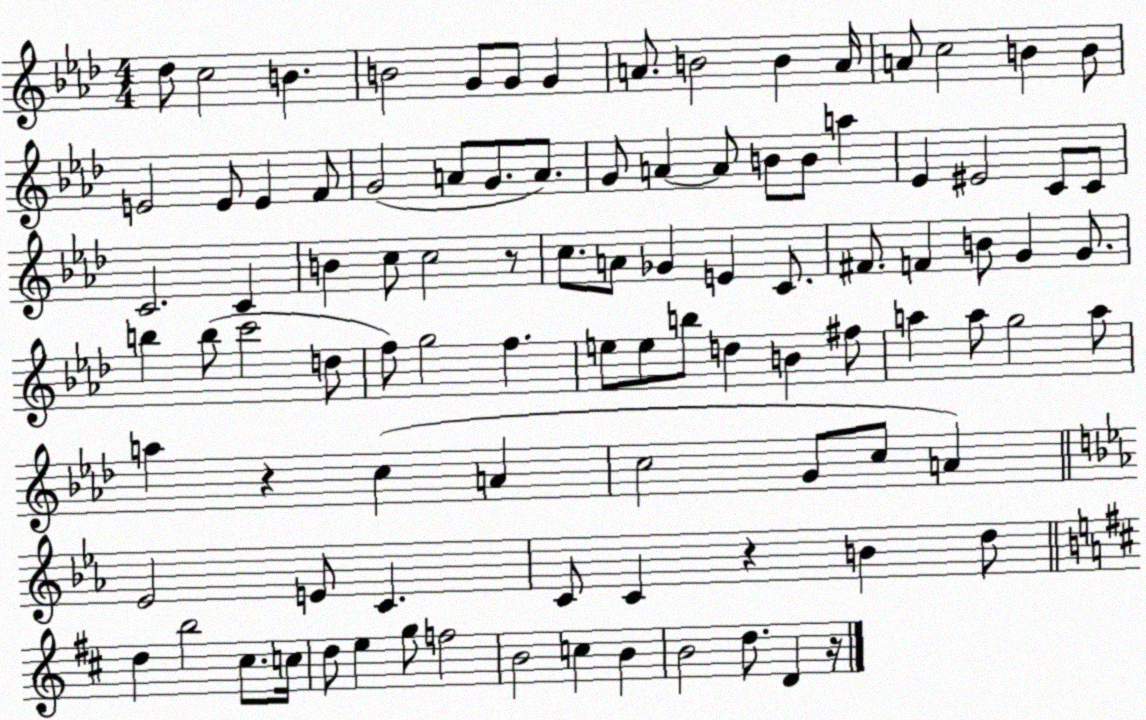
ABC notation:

X:1
T:
M:4/4
L:1/8
K:Ab
d c4 =B3 | =B4 G G G2 | =A3/2 =B4 =B2 =A/2 | =A c4 =B2 =B |
=E4 =E =E2 F | (G4 =A G3/2 =A3/2) | G =A2- =A =B =B =a2 | E2 ^E4 C C |
C6 C2 | =B2 c c4 z | c3/2 =A _G2 =E2 C3/2 | ^F3/2 =F2 =B G2 G3/2 |
=b2 (=b c'4 =d | f) g4 f3 | =e =e =b =d2 =B2 ^f | =a2 =a g4 =a |
=a2 z2 (c2 =A2 | c4 G c =A2) ||
K:Eb
E4 =E C3 | C C2 z2 =B2 d ||
K:D
d2 b4 c3/2 =c/2 | d e2 g =f4 | B4 =c2 B2 | B4 d3/2 D2 z/2 |]